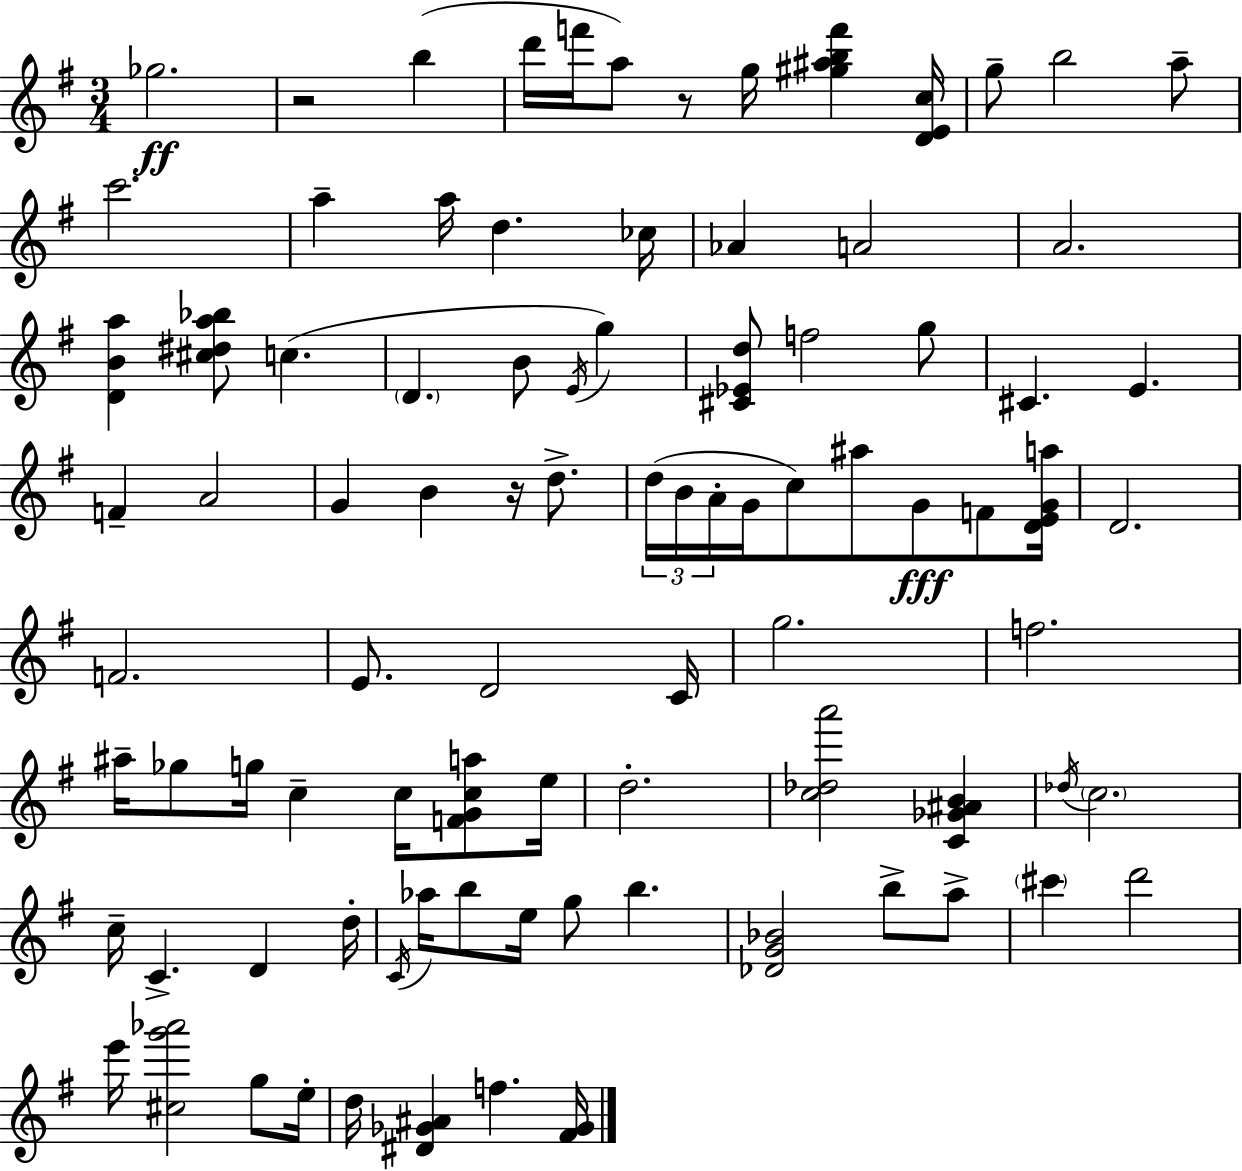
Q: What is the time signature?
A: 3/4